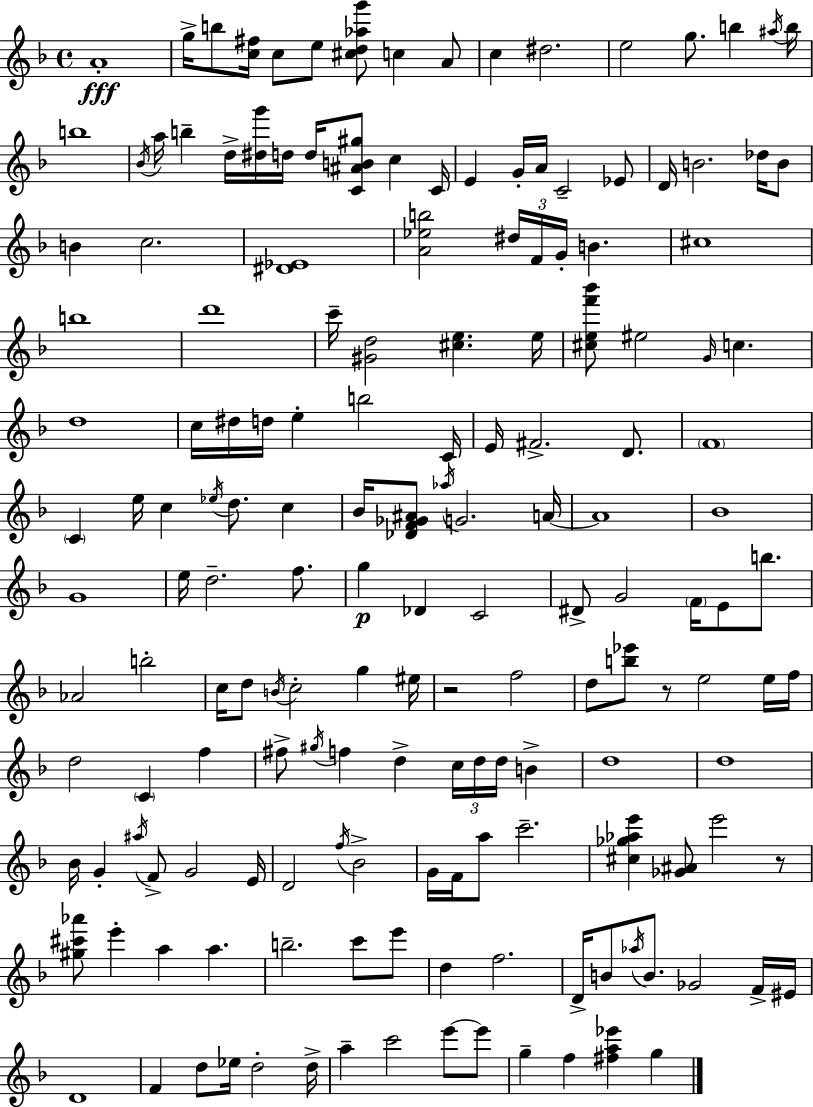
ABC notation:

X:1
T:
M:C
L:1/8
K:Dm
!fff!.A8 | !accent!g/2 =b [c^f]/2 c e [^cd_ag'] =c2 =A | c2 ^d6 | e4 g3/2 =b2 {/^a/2} =b/2 |
=b8 | {/B/2} a/2 !tenuto!=b2 !accent!d/2 [^dg']/2 =d/2 =d/2 [C^A=B^g] c2 C/2 | E2 .G/2 A/2 !tenuto!C4 _E | D/2 =B6 _d/2 =B |
=B2 c6 | [^D_E]8 | [A_e=b]4 (3^d/2 F/2 .G/2 =B3 | ^c8 |
=b8 | d'8 | !tenuto!c'/2 [^Gd]4 [^ce]3 e/2 | [^cef'b'] ^e4 {G/2} =c3 |
d8 | c/2 ^d/2 =d/2 .e2 =b4 C/2 | E/2 !accent!^F6 D3/2 | F8 |
C2 e/2 c2 {/_e/2} d3/2 c2 | B/2 [_DF_G^A] {/_a/2} =G6 =A/2- | A8 | B8 |
G8 | e/2 !tenuto!d6 f3/2 | !p!g2 _D2 C4 | !accent!^D G4 F/2 E =b3/2 |
_A4 .=b4 | c/2 d {/=B/2} .c4 g2 ^e/2 | z4 f4 | d [=b_e'] z =e4 =e/2 f/2 |
d4 C2 f2 | !accent!^f {/^g/2} =f2 !accent!d2 (3c/2 d/2 d/2 !accent!=B2 | d8 | d8 |
B/2 .G2 {/^a/2} !accent!F G4 E/2 | D4 {/f/2} !accent!B4 | G/2 F/2 a !tenuto!c'6 | [^c_g_ae']2 [_G^A] e'4 z |
[^g^c'_a'] .e'2 =a2 =a3 | !tenuto!=b6 c' e' | d2 f6 | !accent!D/2 =B {/_a/2} =B3/2 _G4 !accent!F/2 ^E/2 |
D8 | F2 d _e/2 .d4 !accent!d/2 | !tenuto!a2 c'4 e'- e' | !tenuto!g2 f2 [^fa_e']2 g2 |]